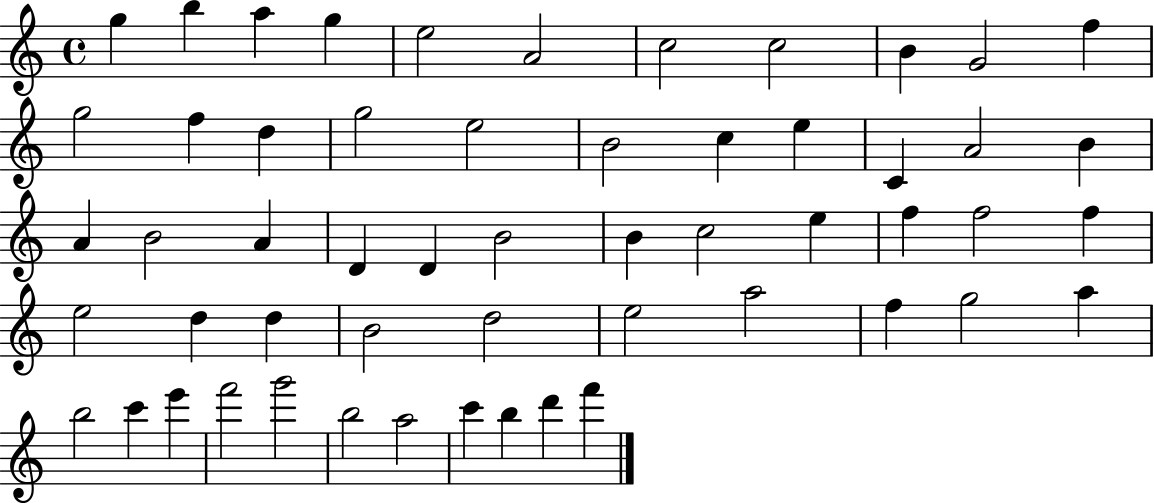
{
  \clef treble
  \time 4/4
  \defaultTimeSignature
  \key c \major
  g''4 b''4 a''4 g''4 | e''2 a'2 | c''2 c''2 | b'4 g'2 f''4 | \break g''2 f''4 d''4 | g''2 e''2 | b'2 c''4 e''4 | c'4 a'2 b'4 | \break a'4 b'2 a'4 | d'4 d'4 b'2 | b'4 c''2 e''4 | f''4 f''2 f''4 | \break e''2 d''4 d''4 | b'2 d''2 | e''2 a''2 | f''4 g''2 a''4 | \break b''2 c'''4 e'''4 | f'''2 g'''2 | b''2 a''2 | c'''4 b''4 d'''4 f'''4 | \break \bar "|."
}